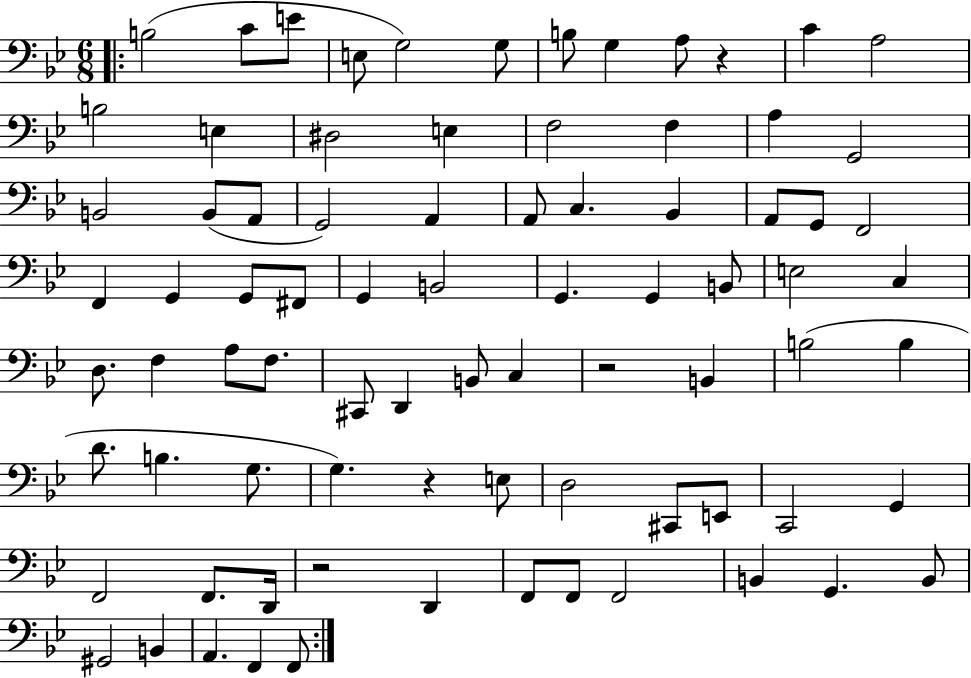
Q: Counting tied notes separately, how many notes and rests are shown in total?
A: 81